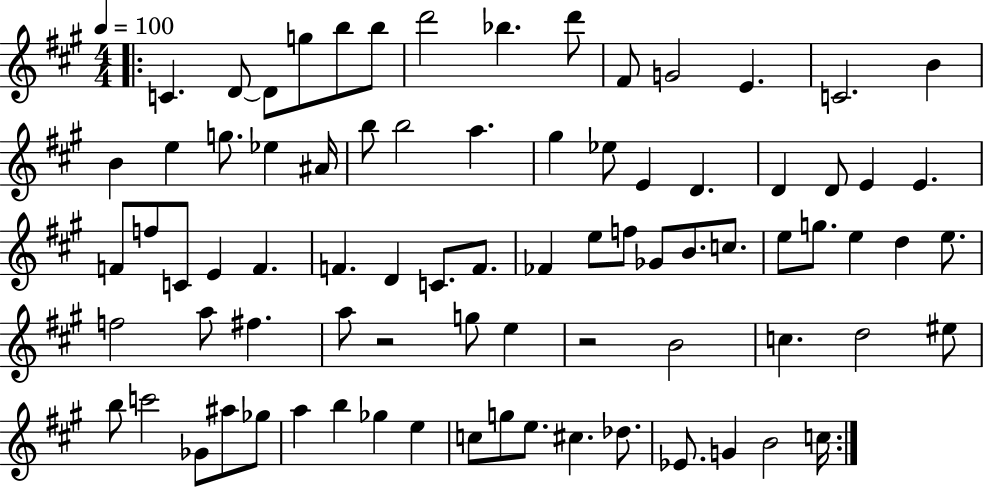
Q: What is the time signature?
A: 4/4